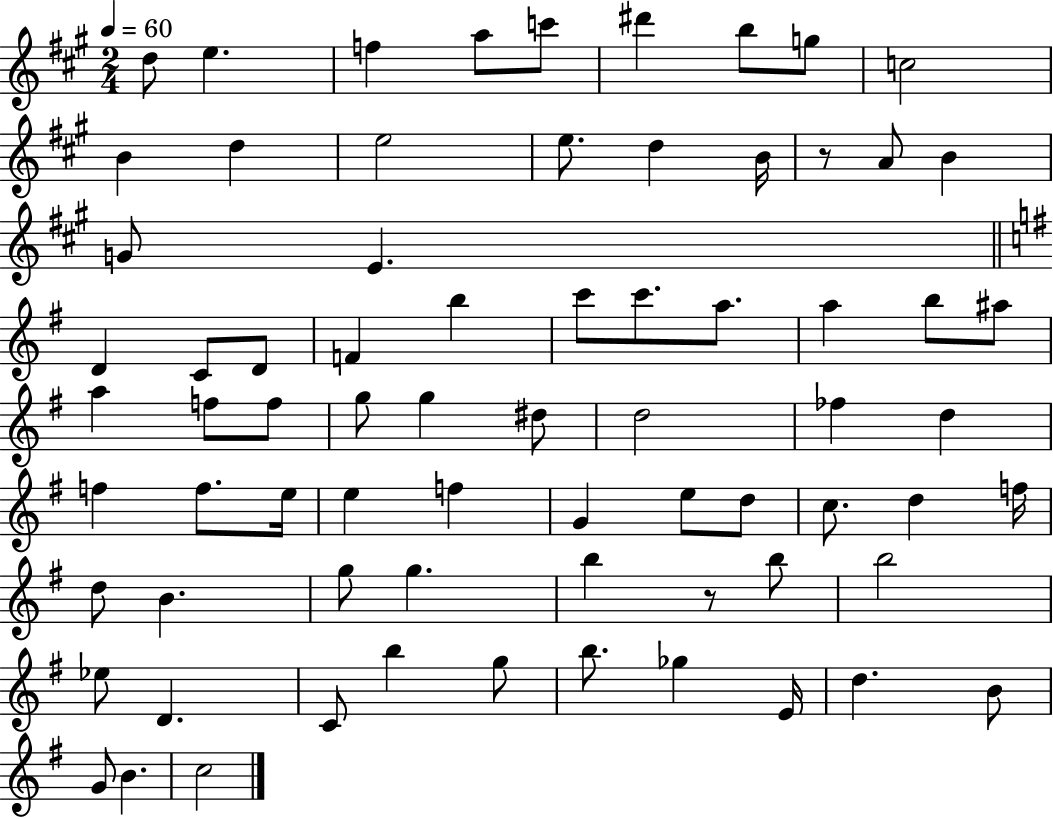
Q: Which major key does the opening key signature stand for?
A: A major